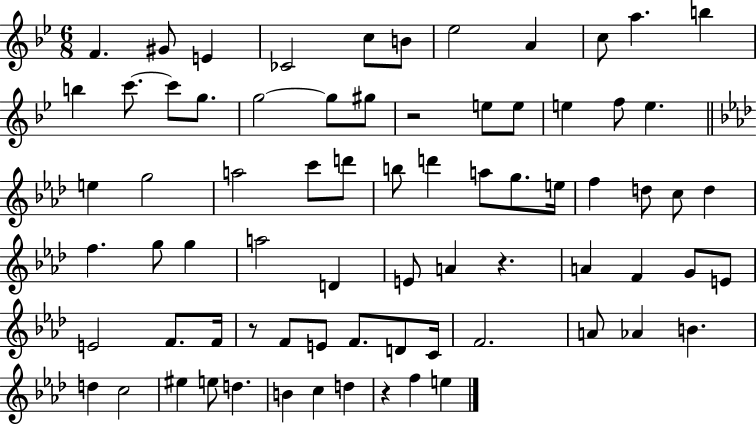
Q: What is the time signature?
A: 6/8